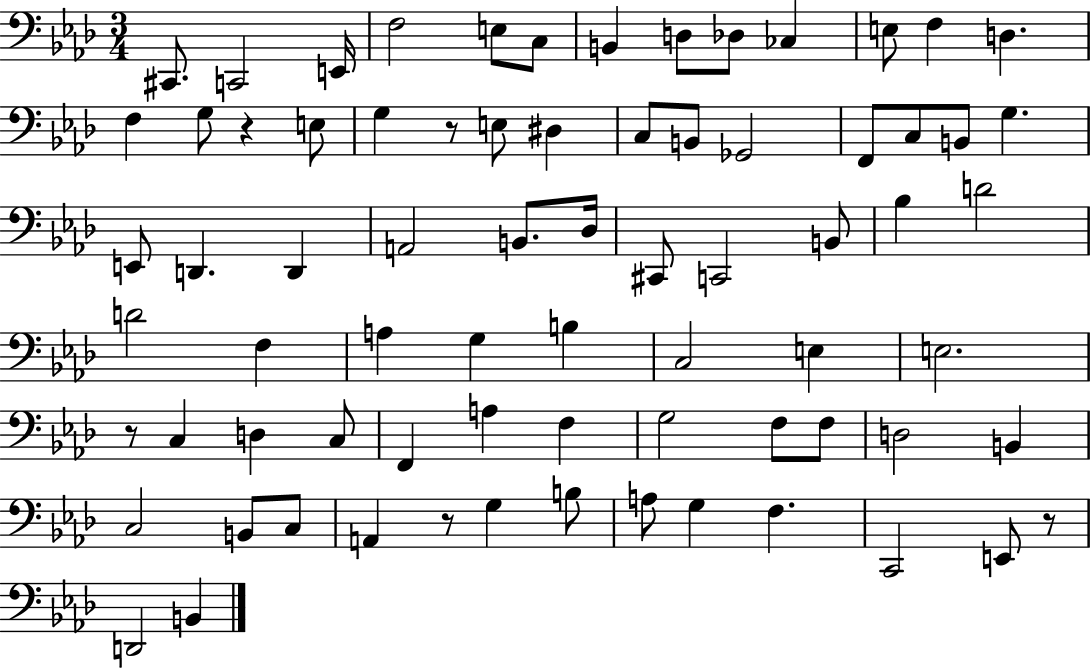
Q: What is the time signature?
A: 3/4